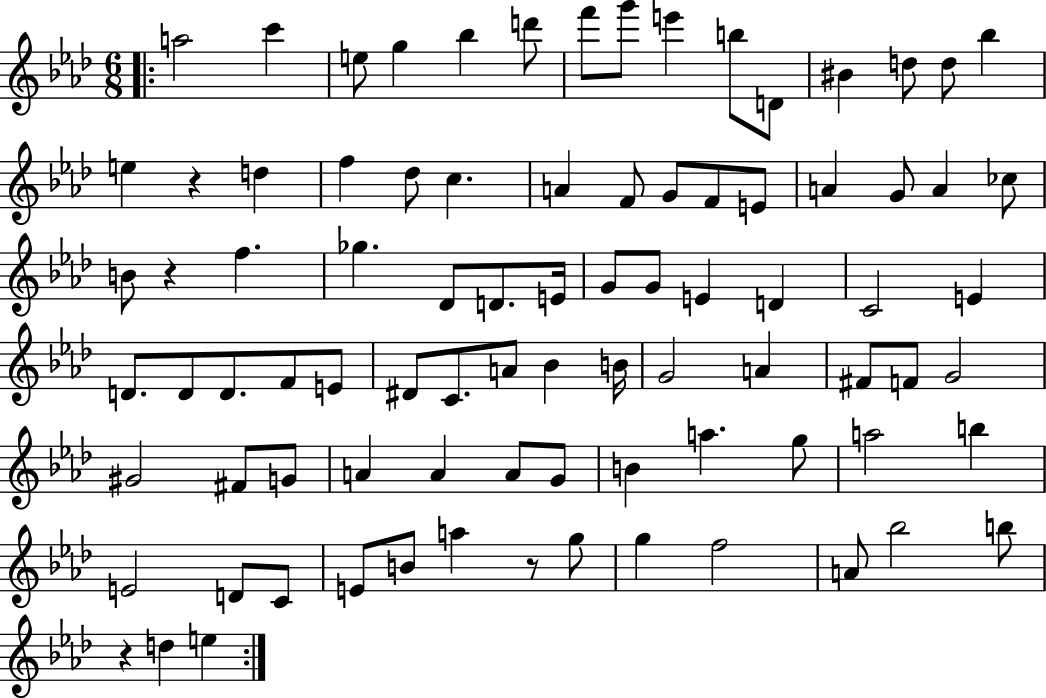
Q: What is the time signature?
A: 6/8